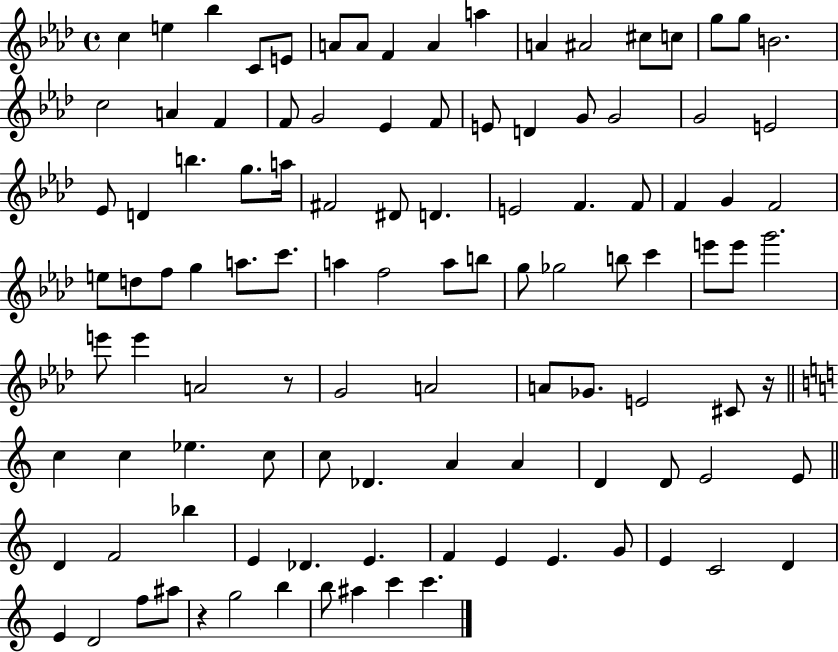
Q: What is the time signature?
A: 4/4